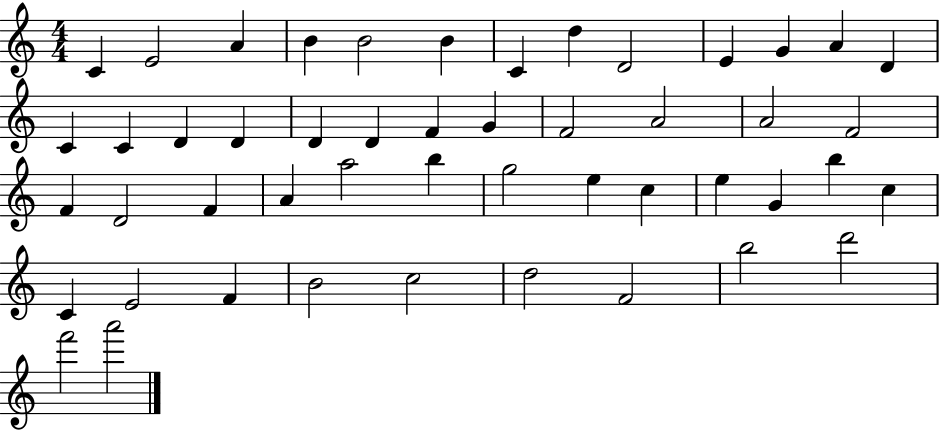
{
  \clef treble
  \numericTimeSignature
  \time 4/4
  \key c \major
  c'4 e'2 a'4 | b'4 b'2 b'4 | c'4 d''4 d'2 | e'4 g'4 a'4 d'4 | \break c'4 c'4 d'4 d'4 | d'4 d'4 f'4 g'4 | f'2 a'2 | a'2 f'2 | \break f'4 d'2 f'4 | a'4 a''2 b''4 | g''2 e''4 c''4 | e''4 g'4 b''4 c''4 | \break c'4 e'2 f'4 | b'2 c''2 | d''2 f'2 | b''2 d'''2 | \break f'''2 a'''2 | \bar "|."
}